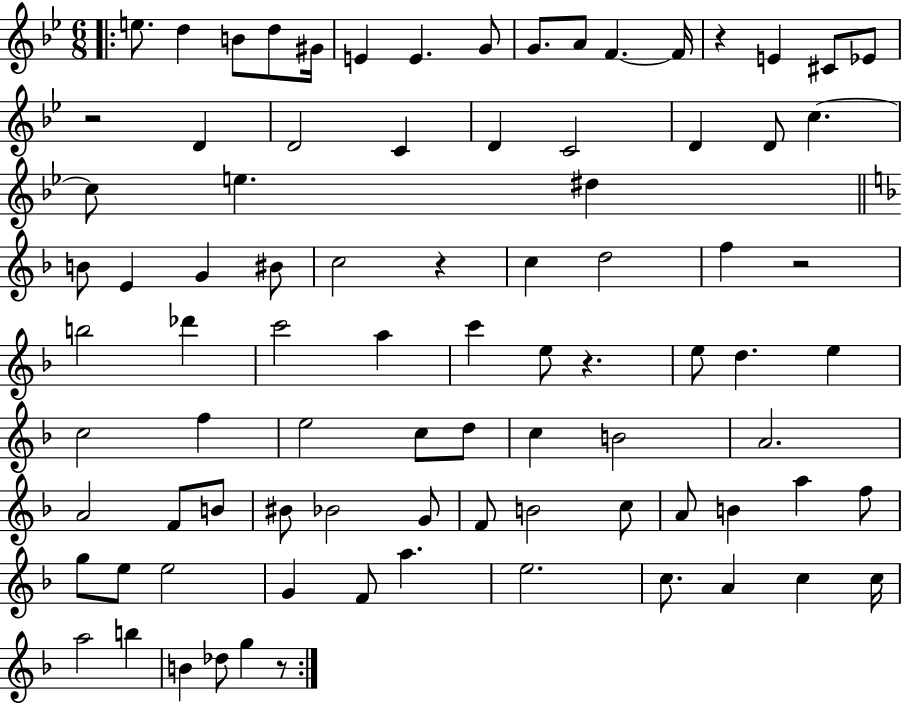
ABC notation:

X:1
T:
M:6/8
L:1/8
K:Bb
|: =e3/2 d2 =B d ^G/2 | =E2 =E3 G | G3/2 A F3- F/2 | z2 =E2 ^C _E |
z4 D2 | D4 C2 | D2 C4 | D2 D c3- |
c =e3 ^d2 ||
K:Dm
=B E2 G2 ^B | c4 z2 | c2 d4 | f2 z4 |
=b4 _d'2 | c'4 a2 | c'2 e z3 | e d3 e2 |
c4 f2 | e4 c d | c2 =B4 | A6 |
A4 F =B | ^B _B4 G | F =B4 c | A =B2 a2 f |
g e e4 | G2 F a3 | e6 | c3/2 A2 c2 c/2 |
a4 =b2 | =B2 _d g2 z :|